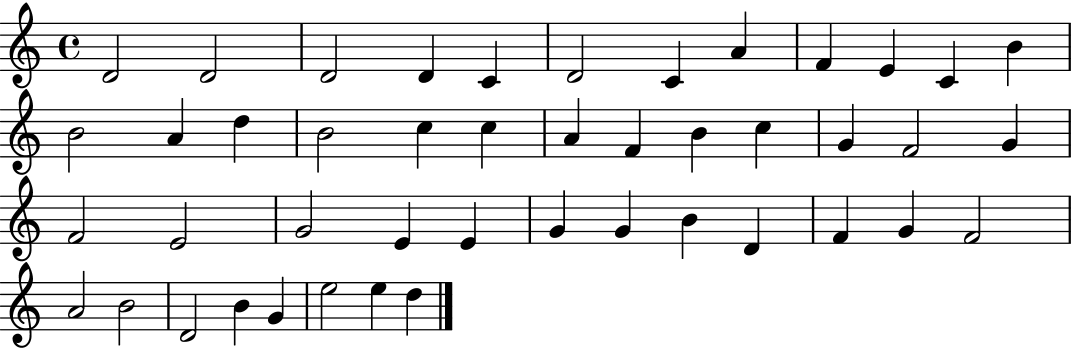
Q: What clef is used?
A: treble